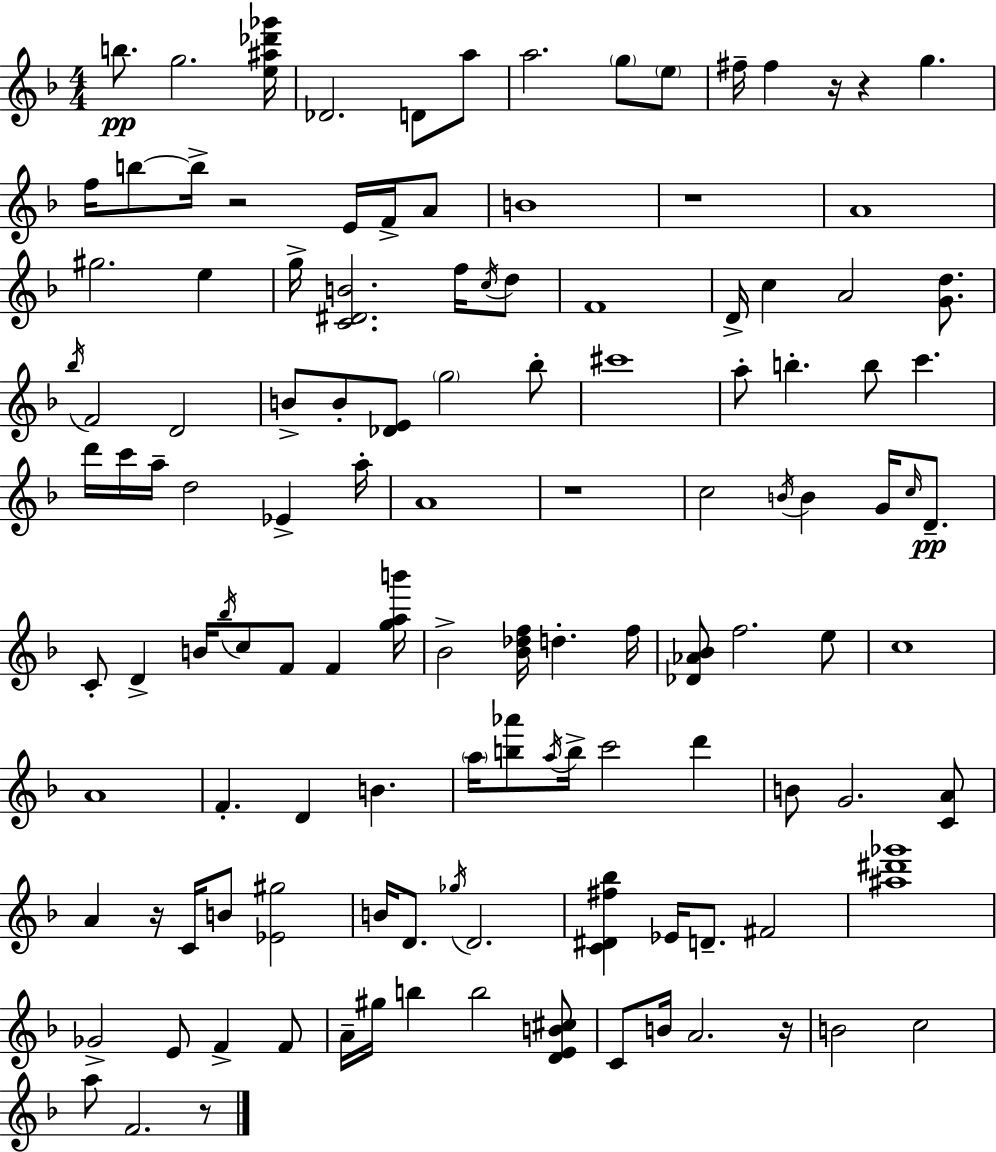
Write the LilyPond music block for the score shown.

{
  \clef treble
  \numericTimeSignature
  \time 4/4
  \key d \minor
  b''8.\pp g''2. <e'' ais'' des''' ges'''>16 | des'2. d'8 a''8 | a''2. \parenthesize g''8 \parenthesize e''8 | fis''16-- fis''4 r16 r4 g''4. | \break f''16 b''8~ b''16-> r2 e'16 f'16-> a'8 | b'1 | r1 | a'1 | \break gis''2. e''4 | g''16-> <c' dis' b'>2. f''16 \acciaccatura { c''16 } d''8 | f'1 | d'16-> c''4 a'2 <g' d''>8. | \break \acciaccatura { bes''16 } f'2 d'2 | b'8-> b'8-. <des' e'>8 \parenthesize g''2 bes''8-. | cis'''1 | a''8-. b''4.-. b''8 c'''4. | \break d'''16 c'''16 a''16-- d''2 ees'4-> a''16-. | a'1 | r1 | c''2 \acciaccatura { b'16 } b'4 g'16 \grace { c''16 } d'8.--\pp | \break c'8-. d'4-> b'16 \acciaccatura { bes''16 } c''8 f'8 f'4 <g'' a'' b'''>16 | bes'2-> <bes' des'' f''>16 d''4.-. f''16 | <des' aes' bes'>8 f''2. e''8 | c''1 | \break a'1 | f'4.-. d'4 b'4. | \parenthesize a''16 <b'' aes'''>8 \acciaccatura { a''16 } b''16-> c'''2 d'''4 | b'8 g'2. <c' a'>8 | \break a'4 r16 c'16 b'8 <ees' gis''>2 | b'16 d'8. \acciaccatura { ges''16 } d'2. | <c' dis' fis'' bes''>4 ees'16 d'8.-- fis'2 | <ais'' dis''' ges'''>1 | \break ges'2-> e'8 f'4-> f'8 | a'16-- gis''16 b''4 b''2 <d' e' b' cis''>8 | c'8 b'16 a'2. r16 | b'2 c''2 | \break a''8 f'2. r8 | \bar "|."
}